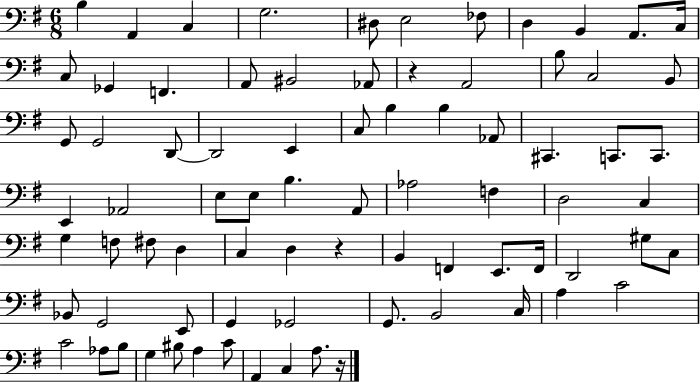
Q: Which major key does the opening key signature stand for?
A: G major